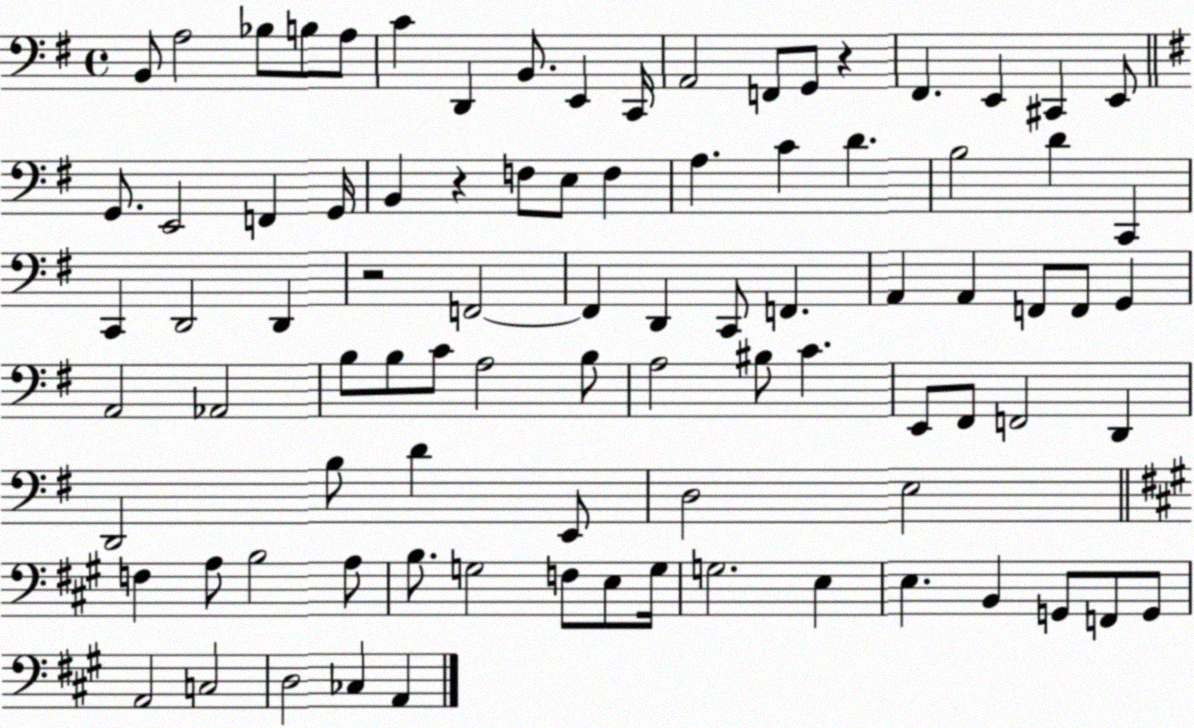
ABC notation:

X:1
T:
M:C
L:1/8
K:G clef=bass
B,, A,4 _B, =B, A, | C2 D,,2 B,,3/2 E,,2 C,,/2 | A,,4 =F,, G,, z2 | F,,3 E,,2 ^C,,2 E,, ||
K:G clef=bass
G,,3/2 E,,4 =F,,2 G,,/2 | B,,2 z2 =F, E, =F,2 | A,3 C2 D3 | B,4 D2 C,,2 |
C,,2 D,,4 D,,2 | z4 =F,,4- | =F,,2 D,,2 C,, =F,,3 | A,,2 A,,2 =F,, =F,, G,,2 |
A,,4 _A,,4 | B, B, C A,4 B, | A,4 ^B, C3 | E,, F,, =F,,4 D,,2 |
D,,4 B, D2 E,, | D,4 E,4 ||
K:A clef=bass
=F,2 A, B,4 A, | B,3/2 =G,4 =F, E, =G,/2 | =G,6 E,2 | E,3 B,,2 =G,, =F,, =G,, |
A,,4 =C,4 | D,4 _C,2 A,,2 |]